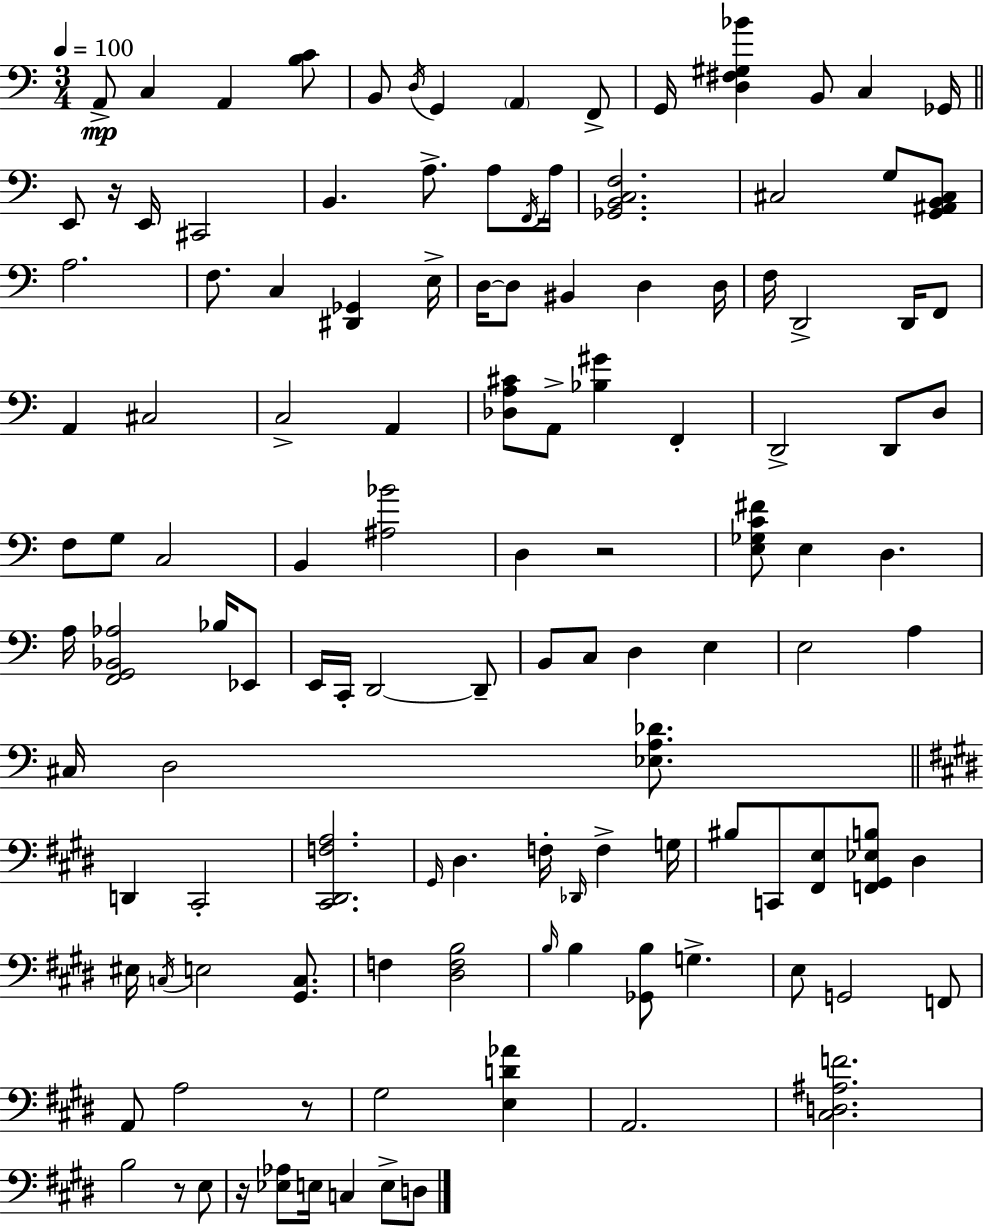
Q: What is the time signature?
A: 3/4